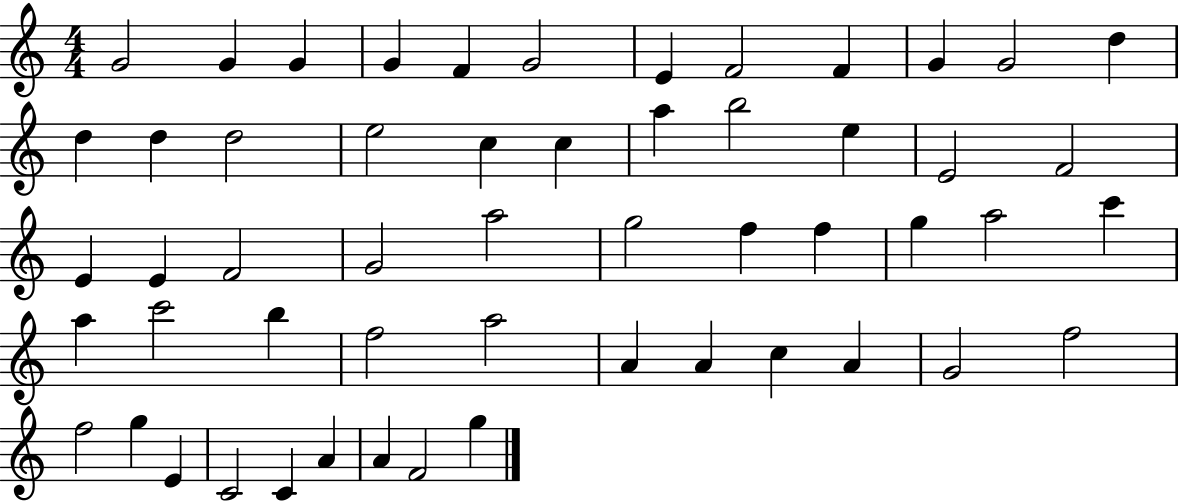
G4/h G4/q G4/q G4/q F4/q G4/h E4/q F4/h F4/q G4/q G4/h D5/q D5/q D5/q D5/h E5/h C5/q C5/q A5/q B5/h E5/q E4/h F4/h E4/q E4/q F4/h G4/h A5/h G5/h F5/q F5/q G5/q A5/h C6/q A5/q C6/h B5/q F5/h A5/h A4/q A4/q C5/q A4/q G4/h F5/h F5/h G5/q E4/q C4/h C4/q A4/q A4/q F4/h G5/q